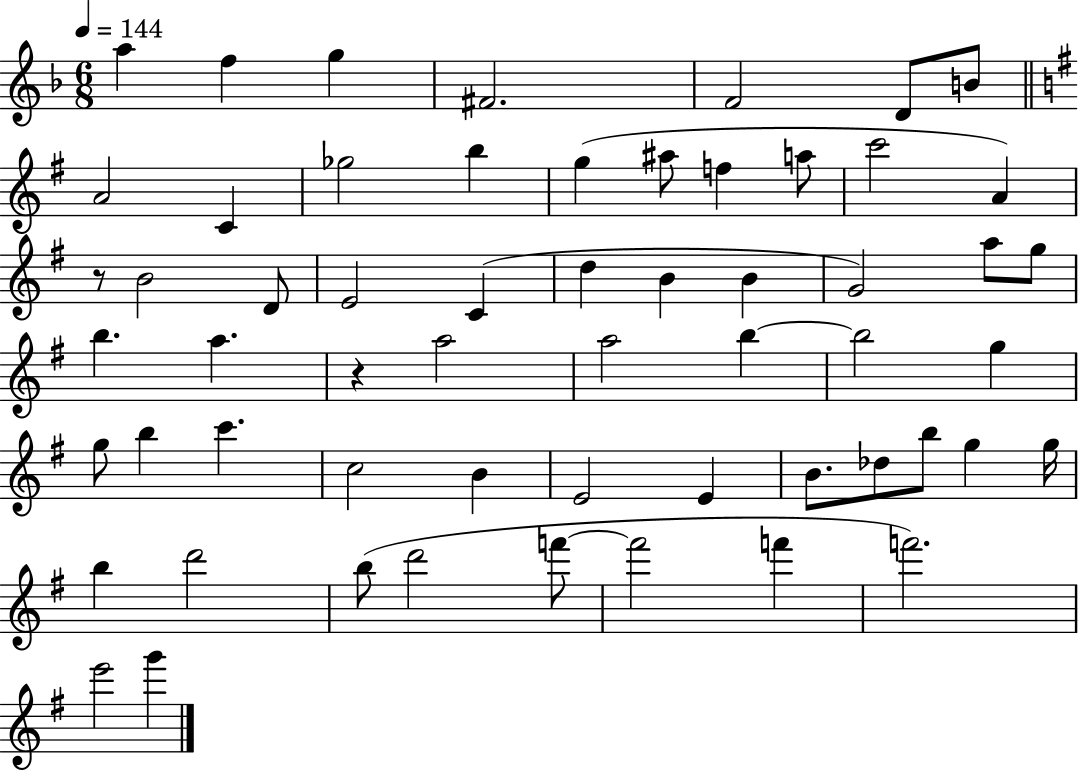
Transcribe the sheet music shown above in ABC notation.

X:1
T:
M:6/8
L:1/8
Q:1/4=144
K:F
a2 f2 g2 | ^F6 | F4 D =B ||
K:G
A4 C2 | _g4 b2 | (g2 ^a =f2 =a | c'4 A2) |
z B4 D | E4 (C2 | d2 B2 B2 | G4) a g |
b3 a3 | z2 a4 | a4 b2- | b4 g2 |
g b2 c'3 | c4 B2 | E4 E2 | B3/2 _d b g2 g/2 |
b2 d'4 | (b d'4 =f'- | =f'4 =f'2 | =f'6) |
e'4 g'2 |]